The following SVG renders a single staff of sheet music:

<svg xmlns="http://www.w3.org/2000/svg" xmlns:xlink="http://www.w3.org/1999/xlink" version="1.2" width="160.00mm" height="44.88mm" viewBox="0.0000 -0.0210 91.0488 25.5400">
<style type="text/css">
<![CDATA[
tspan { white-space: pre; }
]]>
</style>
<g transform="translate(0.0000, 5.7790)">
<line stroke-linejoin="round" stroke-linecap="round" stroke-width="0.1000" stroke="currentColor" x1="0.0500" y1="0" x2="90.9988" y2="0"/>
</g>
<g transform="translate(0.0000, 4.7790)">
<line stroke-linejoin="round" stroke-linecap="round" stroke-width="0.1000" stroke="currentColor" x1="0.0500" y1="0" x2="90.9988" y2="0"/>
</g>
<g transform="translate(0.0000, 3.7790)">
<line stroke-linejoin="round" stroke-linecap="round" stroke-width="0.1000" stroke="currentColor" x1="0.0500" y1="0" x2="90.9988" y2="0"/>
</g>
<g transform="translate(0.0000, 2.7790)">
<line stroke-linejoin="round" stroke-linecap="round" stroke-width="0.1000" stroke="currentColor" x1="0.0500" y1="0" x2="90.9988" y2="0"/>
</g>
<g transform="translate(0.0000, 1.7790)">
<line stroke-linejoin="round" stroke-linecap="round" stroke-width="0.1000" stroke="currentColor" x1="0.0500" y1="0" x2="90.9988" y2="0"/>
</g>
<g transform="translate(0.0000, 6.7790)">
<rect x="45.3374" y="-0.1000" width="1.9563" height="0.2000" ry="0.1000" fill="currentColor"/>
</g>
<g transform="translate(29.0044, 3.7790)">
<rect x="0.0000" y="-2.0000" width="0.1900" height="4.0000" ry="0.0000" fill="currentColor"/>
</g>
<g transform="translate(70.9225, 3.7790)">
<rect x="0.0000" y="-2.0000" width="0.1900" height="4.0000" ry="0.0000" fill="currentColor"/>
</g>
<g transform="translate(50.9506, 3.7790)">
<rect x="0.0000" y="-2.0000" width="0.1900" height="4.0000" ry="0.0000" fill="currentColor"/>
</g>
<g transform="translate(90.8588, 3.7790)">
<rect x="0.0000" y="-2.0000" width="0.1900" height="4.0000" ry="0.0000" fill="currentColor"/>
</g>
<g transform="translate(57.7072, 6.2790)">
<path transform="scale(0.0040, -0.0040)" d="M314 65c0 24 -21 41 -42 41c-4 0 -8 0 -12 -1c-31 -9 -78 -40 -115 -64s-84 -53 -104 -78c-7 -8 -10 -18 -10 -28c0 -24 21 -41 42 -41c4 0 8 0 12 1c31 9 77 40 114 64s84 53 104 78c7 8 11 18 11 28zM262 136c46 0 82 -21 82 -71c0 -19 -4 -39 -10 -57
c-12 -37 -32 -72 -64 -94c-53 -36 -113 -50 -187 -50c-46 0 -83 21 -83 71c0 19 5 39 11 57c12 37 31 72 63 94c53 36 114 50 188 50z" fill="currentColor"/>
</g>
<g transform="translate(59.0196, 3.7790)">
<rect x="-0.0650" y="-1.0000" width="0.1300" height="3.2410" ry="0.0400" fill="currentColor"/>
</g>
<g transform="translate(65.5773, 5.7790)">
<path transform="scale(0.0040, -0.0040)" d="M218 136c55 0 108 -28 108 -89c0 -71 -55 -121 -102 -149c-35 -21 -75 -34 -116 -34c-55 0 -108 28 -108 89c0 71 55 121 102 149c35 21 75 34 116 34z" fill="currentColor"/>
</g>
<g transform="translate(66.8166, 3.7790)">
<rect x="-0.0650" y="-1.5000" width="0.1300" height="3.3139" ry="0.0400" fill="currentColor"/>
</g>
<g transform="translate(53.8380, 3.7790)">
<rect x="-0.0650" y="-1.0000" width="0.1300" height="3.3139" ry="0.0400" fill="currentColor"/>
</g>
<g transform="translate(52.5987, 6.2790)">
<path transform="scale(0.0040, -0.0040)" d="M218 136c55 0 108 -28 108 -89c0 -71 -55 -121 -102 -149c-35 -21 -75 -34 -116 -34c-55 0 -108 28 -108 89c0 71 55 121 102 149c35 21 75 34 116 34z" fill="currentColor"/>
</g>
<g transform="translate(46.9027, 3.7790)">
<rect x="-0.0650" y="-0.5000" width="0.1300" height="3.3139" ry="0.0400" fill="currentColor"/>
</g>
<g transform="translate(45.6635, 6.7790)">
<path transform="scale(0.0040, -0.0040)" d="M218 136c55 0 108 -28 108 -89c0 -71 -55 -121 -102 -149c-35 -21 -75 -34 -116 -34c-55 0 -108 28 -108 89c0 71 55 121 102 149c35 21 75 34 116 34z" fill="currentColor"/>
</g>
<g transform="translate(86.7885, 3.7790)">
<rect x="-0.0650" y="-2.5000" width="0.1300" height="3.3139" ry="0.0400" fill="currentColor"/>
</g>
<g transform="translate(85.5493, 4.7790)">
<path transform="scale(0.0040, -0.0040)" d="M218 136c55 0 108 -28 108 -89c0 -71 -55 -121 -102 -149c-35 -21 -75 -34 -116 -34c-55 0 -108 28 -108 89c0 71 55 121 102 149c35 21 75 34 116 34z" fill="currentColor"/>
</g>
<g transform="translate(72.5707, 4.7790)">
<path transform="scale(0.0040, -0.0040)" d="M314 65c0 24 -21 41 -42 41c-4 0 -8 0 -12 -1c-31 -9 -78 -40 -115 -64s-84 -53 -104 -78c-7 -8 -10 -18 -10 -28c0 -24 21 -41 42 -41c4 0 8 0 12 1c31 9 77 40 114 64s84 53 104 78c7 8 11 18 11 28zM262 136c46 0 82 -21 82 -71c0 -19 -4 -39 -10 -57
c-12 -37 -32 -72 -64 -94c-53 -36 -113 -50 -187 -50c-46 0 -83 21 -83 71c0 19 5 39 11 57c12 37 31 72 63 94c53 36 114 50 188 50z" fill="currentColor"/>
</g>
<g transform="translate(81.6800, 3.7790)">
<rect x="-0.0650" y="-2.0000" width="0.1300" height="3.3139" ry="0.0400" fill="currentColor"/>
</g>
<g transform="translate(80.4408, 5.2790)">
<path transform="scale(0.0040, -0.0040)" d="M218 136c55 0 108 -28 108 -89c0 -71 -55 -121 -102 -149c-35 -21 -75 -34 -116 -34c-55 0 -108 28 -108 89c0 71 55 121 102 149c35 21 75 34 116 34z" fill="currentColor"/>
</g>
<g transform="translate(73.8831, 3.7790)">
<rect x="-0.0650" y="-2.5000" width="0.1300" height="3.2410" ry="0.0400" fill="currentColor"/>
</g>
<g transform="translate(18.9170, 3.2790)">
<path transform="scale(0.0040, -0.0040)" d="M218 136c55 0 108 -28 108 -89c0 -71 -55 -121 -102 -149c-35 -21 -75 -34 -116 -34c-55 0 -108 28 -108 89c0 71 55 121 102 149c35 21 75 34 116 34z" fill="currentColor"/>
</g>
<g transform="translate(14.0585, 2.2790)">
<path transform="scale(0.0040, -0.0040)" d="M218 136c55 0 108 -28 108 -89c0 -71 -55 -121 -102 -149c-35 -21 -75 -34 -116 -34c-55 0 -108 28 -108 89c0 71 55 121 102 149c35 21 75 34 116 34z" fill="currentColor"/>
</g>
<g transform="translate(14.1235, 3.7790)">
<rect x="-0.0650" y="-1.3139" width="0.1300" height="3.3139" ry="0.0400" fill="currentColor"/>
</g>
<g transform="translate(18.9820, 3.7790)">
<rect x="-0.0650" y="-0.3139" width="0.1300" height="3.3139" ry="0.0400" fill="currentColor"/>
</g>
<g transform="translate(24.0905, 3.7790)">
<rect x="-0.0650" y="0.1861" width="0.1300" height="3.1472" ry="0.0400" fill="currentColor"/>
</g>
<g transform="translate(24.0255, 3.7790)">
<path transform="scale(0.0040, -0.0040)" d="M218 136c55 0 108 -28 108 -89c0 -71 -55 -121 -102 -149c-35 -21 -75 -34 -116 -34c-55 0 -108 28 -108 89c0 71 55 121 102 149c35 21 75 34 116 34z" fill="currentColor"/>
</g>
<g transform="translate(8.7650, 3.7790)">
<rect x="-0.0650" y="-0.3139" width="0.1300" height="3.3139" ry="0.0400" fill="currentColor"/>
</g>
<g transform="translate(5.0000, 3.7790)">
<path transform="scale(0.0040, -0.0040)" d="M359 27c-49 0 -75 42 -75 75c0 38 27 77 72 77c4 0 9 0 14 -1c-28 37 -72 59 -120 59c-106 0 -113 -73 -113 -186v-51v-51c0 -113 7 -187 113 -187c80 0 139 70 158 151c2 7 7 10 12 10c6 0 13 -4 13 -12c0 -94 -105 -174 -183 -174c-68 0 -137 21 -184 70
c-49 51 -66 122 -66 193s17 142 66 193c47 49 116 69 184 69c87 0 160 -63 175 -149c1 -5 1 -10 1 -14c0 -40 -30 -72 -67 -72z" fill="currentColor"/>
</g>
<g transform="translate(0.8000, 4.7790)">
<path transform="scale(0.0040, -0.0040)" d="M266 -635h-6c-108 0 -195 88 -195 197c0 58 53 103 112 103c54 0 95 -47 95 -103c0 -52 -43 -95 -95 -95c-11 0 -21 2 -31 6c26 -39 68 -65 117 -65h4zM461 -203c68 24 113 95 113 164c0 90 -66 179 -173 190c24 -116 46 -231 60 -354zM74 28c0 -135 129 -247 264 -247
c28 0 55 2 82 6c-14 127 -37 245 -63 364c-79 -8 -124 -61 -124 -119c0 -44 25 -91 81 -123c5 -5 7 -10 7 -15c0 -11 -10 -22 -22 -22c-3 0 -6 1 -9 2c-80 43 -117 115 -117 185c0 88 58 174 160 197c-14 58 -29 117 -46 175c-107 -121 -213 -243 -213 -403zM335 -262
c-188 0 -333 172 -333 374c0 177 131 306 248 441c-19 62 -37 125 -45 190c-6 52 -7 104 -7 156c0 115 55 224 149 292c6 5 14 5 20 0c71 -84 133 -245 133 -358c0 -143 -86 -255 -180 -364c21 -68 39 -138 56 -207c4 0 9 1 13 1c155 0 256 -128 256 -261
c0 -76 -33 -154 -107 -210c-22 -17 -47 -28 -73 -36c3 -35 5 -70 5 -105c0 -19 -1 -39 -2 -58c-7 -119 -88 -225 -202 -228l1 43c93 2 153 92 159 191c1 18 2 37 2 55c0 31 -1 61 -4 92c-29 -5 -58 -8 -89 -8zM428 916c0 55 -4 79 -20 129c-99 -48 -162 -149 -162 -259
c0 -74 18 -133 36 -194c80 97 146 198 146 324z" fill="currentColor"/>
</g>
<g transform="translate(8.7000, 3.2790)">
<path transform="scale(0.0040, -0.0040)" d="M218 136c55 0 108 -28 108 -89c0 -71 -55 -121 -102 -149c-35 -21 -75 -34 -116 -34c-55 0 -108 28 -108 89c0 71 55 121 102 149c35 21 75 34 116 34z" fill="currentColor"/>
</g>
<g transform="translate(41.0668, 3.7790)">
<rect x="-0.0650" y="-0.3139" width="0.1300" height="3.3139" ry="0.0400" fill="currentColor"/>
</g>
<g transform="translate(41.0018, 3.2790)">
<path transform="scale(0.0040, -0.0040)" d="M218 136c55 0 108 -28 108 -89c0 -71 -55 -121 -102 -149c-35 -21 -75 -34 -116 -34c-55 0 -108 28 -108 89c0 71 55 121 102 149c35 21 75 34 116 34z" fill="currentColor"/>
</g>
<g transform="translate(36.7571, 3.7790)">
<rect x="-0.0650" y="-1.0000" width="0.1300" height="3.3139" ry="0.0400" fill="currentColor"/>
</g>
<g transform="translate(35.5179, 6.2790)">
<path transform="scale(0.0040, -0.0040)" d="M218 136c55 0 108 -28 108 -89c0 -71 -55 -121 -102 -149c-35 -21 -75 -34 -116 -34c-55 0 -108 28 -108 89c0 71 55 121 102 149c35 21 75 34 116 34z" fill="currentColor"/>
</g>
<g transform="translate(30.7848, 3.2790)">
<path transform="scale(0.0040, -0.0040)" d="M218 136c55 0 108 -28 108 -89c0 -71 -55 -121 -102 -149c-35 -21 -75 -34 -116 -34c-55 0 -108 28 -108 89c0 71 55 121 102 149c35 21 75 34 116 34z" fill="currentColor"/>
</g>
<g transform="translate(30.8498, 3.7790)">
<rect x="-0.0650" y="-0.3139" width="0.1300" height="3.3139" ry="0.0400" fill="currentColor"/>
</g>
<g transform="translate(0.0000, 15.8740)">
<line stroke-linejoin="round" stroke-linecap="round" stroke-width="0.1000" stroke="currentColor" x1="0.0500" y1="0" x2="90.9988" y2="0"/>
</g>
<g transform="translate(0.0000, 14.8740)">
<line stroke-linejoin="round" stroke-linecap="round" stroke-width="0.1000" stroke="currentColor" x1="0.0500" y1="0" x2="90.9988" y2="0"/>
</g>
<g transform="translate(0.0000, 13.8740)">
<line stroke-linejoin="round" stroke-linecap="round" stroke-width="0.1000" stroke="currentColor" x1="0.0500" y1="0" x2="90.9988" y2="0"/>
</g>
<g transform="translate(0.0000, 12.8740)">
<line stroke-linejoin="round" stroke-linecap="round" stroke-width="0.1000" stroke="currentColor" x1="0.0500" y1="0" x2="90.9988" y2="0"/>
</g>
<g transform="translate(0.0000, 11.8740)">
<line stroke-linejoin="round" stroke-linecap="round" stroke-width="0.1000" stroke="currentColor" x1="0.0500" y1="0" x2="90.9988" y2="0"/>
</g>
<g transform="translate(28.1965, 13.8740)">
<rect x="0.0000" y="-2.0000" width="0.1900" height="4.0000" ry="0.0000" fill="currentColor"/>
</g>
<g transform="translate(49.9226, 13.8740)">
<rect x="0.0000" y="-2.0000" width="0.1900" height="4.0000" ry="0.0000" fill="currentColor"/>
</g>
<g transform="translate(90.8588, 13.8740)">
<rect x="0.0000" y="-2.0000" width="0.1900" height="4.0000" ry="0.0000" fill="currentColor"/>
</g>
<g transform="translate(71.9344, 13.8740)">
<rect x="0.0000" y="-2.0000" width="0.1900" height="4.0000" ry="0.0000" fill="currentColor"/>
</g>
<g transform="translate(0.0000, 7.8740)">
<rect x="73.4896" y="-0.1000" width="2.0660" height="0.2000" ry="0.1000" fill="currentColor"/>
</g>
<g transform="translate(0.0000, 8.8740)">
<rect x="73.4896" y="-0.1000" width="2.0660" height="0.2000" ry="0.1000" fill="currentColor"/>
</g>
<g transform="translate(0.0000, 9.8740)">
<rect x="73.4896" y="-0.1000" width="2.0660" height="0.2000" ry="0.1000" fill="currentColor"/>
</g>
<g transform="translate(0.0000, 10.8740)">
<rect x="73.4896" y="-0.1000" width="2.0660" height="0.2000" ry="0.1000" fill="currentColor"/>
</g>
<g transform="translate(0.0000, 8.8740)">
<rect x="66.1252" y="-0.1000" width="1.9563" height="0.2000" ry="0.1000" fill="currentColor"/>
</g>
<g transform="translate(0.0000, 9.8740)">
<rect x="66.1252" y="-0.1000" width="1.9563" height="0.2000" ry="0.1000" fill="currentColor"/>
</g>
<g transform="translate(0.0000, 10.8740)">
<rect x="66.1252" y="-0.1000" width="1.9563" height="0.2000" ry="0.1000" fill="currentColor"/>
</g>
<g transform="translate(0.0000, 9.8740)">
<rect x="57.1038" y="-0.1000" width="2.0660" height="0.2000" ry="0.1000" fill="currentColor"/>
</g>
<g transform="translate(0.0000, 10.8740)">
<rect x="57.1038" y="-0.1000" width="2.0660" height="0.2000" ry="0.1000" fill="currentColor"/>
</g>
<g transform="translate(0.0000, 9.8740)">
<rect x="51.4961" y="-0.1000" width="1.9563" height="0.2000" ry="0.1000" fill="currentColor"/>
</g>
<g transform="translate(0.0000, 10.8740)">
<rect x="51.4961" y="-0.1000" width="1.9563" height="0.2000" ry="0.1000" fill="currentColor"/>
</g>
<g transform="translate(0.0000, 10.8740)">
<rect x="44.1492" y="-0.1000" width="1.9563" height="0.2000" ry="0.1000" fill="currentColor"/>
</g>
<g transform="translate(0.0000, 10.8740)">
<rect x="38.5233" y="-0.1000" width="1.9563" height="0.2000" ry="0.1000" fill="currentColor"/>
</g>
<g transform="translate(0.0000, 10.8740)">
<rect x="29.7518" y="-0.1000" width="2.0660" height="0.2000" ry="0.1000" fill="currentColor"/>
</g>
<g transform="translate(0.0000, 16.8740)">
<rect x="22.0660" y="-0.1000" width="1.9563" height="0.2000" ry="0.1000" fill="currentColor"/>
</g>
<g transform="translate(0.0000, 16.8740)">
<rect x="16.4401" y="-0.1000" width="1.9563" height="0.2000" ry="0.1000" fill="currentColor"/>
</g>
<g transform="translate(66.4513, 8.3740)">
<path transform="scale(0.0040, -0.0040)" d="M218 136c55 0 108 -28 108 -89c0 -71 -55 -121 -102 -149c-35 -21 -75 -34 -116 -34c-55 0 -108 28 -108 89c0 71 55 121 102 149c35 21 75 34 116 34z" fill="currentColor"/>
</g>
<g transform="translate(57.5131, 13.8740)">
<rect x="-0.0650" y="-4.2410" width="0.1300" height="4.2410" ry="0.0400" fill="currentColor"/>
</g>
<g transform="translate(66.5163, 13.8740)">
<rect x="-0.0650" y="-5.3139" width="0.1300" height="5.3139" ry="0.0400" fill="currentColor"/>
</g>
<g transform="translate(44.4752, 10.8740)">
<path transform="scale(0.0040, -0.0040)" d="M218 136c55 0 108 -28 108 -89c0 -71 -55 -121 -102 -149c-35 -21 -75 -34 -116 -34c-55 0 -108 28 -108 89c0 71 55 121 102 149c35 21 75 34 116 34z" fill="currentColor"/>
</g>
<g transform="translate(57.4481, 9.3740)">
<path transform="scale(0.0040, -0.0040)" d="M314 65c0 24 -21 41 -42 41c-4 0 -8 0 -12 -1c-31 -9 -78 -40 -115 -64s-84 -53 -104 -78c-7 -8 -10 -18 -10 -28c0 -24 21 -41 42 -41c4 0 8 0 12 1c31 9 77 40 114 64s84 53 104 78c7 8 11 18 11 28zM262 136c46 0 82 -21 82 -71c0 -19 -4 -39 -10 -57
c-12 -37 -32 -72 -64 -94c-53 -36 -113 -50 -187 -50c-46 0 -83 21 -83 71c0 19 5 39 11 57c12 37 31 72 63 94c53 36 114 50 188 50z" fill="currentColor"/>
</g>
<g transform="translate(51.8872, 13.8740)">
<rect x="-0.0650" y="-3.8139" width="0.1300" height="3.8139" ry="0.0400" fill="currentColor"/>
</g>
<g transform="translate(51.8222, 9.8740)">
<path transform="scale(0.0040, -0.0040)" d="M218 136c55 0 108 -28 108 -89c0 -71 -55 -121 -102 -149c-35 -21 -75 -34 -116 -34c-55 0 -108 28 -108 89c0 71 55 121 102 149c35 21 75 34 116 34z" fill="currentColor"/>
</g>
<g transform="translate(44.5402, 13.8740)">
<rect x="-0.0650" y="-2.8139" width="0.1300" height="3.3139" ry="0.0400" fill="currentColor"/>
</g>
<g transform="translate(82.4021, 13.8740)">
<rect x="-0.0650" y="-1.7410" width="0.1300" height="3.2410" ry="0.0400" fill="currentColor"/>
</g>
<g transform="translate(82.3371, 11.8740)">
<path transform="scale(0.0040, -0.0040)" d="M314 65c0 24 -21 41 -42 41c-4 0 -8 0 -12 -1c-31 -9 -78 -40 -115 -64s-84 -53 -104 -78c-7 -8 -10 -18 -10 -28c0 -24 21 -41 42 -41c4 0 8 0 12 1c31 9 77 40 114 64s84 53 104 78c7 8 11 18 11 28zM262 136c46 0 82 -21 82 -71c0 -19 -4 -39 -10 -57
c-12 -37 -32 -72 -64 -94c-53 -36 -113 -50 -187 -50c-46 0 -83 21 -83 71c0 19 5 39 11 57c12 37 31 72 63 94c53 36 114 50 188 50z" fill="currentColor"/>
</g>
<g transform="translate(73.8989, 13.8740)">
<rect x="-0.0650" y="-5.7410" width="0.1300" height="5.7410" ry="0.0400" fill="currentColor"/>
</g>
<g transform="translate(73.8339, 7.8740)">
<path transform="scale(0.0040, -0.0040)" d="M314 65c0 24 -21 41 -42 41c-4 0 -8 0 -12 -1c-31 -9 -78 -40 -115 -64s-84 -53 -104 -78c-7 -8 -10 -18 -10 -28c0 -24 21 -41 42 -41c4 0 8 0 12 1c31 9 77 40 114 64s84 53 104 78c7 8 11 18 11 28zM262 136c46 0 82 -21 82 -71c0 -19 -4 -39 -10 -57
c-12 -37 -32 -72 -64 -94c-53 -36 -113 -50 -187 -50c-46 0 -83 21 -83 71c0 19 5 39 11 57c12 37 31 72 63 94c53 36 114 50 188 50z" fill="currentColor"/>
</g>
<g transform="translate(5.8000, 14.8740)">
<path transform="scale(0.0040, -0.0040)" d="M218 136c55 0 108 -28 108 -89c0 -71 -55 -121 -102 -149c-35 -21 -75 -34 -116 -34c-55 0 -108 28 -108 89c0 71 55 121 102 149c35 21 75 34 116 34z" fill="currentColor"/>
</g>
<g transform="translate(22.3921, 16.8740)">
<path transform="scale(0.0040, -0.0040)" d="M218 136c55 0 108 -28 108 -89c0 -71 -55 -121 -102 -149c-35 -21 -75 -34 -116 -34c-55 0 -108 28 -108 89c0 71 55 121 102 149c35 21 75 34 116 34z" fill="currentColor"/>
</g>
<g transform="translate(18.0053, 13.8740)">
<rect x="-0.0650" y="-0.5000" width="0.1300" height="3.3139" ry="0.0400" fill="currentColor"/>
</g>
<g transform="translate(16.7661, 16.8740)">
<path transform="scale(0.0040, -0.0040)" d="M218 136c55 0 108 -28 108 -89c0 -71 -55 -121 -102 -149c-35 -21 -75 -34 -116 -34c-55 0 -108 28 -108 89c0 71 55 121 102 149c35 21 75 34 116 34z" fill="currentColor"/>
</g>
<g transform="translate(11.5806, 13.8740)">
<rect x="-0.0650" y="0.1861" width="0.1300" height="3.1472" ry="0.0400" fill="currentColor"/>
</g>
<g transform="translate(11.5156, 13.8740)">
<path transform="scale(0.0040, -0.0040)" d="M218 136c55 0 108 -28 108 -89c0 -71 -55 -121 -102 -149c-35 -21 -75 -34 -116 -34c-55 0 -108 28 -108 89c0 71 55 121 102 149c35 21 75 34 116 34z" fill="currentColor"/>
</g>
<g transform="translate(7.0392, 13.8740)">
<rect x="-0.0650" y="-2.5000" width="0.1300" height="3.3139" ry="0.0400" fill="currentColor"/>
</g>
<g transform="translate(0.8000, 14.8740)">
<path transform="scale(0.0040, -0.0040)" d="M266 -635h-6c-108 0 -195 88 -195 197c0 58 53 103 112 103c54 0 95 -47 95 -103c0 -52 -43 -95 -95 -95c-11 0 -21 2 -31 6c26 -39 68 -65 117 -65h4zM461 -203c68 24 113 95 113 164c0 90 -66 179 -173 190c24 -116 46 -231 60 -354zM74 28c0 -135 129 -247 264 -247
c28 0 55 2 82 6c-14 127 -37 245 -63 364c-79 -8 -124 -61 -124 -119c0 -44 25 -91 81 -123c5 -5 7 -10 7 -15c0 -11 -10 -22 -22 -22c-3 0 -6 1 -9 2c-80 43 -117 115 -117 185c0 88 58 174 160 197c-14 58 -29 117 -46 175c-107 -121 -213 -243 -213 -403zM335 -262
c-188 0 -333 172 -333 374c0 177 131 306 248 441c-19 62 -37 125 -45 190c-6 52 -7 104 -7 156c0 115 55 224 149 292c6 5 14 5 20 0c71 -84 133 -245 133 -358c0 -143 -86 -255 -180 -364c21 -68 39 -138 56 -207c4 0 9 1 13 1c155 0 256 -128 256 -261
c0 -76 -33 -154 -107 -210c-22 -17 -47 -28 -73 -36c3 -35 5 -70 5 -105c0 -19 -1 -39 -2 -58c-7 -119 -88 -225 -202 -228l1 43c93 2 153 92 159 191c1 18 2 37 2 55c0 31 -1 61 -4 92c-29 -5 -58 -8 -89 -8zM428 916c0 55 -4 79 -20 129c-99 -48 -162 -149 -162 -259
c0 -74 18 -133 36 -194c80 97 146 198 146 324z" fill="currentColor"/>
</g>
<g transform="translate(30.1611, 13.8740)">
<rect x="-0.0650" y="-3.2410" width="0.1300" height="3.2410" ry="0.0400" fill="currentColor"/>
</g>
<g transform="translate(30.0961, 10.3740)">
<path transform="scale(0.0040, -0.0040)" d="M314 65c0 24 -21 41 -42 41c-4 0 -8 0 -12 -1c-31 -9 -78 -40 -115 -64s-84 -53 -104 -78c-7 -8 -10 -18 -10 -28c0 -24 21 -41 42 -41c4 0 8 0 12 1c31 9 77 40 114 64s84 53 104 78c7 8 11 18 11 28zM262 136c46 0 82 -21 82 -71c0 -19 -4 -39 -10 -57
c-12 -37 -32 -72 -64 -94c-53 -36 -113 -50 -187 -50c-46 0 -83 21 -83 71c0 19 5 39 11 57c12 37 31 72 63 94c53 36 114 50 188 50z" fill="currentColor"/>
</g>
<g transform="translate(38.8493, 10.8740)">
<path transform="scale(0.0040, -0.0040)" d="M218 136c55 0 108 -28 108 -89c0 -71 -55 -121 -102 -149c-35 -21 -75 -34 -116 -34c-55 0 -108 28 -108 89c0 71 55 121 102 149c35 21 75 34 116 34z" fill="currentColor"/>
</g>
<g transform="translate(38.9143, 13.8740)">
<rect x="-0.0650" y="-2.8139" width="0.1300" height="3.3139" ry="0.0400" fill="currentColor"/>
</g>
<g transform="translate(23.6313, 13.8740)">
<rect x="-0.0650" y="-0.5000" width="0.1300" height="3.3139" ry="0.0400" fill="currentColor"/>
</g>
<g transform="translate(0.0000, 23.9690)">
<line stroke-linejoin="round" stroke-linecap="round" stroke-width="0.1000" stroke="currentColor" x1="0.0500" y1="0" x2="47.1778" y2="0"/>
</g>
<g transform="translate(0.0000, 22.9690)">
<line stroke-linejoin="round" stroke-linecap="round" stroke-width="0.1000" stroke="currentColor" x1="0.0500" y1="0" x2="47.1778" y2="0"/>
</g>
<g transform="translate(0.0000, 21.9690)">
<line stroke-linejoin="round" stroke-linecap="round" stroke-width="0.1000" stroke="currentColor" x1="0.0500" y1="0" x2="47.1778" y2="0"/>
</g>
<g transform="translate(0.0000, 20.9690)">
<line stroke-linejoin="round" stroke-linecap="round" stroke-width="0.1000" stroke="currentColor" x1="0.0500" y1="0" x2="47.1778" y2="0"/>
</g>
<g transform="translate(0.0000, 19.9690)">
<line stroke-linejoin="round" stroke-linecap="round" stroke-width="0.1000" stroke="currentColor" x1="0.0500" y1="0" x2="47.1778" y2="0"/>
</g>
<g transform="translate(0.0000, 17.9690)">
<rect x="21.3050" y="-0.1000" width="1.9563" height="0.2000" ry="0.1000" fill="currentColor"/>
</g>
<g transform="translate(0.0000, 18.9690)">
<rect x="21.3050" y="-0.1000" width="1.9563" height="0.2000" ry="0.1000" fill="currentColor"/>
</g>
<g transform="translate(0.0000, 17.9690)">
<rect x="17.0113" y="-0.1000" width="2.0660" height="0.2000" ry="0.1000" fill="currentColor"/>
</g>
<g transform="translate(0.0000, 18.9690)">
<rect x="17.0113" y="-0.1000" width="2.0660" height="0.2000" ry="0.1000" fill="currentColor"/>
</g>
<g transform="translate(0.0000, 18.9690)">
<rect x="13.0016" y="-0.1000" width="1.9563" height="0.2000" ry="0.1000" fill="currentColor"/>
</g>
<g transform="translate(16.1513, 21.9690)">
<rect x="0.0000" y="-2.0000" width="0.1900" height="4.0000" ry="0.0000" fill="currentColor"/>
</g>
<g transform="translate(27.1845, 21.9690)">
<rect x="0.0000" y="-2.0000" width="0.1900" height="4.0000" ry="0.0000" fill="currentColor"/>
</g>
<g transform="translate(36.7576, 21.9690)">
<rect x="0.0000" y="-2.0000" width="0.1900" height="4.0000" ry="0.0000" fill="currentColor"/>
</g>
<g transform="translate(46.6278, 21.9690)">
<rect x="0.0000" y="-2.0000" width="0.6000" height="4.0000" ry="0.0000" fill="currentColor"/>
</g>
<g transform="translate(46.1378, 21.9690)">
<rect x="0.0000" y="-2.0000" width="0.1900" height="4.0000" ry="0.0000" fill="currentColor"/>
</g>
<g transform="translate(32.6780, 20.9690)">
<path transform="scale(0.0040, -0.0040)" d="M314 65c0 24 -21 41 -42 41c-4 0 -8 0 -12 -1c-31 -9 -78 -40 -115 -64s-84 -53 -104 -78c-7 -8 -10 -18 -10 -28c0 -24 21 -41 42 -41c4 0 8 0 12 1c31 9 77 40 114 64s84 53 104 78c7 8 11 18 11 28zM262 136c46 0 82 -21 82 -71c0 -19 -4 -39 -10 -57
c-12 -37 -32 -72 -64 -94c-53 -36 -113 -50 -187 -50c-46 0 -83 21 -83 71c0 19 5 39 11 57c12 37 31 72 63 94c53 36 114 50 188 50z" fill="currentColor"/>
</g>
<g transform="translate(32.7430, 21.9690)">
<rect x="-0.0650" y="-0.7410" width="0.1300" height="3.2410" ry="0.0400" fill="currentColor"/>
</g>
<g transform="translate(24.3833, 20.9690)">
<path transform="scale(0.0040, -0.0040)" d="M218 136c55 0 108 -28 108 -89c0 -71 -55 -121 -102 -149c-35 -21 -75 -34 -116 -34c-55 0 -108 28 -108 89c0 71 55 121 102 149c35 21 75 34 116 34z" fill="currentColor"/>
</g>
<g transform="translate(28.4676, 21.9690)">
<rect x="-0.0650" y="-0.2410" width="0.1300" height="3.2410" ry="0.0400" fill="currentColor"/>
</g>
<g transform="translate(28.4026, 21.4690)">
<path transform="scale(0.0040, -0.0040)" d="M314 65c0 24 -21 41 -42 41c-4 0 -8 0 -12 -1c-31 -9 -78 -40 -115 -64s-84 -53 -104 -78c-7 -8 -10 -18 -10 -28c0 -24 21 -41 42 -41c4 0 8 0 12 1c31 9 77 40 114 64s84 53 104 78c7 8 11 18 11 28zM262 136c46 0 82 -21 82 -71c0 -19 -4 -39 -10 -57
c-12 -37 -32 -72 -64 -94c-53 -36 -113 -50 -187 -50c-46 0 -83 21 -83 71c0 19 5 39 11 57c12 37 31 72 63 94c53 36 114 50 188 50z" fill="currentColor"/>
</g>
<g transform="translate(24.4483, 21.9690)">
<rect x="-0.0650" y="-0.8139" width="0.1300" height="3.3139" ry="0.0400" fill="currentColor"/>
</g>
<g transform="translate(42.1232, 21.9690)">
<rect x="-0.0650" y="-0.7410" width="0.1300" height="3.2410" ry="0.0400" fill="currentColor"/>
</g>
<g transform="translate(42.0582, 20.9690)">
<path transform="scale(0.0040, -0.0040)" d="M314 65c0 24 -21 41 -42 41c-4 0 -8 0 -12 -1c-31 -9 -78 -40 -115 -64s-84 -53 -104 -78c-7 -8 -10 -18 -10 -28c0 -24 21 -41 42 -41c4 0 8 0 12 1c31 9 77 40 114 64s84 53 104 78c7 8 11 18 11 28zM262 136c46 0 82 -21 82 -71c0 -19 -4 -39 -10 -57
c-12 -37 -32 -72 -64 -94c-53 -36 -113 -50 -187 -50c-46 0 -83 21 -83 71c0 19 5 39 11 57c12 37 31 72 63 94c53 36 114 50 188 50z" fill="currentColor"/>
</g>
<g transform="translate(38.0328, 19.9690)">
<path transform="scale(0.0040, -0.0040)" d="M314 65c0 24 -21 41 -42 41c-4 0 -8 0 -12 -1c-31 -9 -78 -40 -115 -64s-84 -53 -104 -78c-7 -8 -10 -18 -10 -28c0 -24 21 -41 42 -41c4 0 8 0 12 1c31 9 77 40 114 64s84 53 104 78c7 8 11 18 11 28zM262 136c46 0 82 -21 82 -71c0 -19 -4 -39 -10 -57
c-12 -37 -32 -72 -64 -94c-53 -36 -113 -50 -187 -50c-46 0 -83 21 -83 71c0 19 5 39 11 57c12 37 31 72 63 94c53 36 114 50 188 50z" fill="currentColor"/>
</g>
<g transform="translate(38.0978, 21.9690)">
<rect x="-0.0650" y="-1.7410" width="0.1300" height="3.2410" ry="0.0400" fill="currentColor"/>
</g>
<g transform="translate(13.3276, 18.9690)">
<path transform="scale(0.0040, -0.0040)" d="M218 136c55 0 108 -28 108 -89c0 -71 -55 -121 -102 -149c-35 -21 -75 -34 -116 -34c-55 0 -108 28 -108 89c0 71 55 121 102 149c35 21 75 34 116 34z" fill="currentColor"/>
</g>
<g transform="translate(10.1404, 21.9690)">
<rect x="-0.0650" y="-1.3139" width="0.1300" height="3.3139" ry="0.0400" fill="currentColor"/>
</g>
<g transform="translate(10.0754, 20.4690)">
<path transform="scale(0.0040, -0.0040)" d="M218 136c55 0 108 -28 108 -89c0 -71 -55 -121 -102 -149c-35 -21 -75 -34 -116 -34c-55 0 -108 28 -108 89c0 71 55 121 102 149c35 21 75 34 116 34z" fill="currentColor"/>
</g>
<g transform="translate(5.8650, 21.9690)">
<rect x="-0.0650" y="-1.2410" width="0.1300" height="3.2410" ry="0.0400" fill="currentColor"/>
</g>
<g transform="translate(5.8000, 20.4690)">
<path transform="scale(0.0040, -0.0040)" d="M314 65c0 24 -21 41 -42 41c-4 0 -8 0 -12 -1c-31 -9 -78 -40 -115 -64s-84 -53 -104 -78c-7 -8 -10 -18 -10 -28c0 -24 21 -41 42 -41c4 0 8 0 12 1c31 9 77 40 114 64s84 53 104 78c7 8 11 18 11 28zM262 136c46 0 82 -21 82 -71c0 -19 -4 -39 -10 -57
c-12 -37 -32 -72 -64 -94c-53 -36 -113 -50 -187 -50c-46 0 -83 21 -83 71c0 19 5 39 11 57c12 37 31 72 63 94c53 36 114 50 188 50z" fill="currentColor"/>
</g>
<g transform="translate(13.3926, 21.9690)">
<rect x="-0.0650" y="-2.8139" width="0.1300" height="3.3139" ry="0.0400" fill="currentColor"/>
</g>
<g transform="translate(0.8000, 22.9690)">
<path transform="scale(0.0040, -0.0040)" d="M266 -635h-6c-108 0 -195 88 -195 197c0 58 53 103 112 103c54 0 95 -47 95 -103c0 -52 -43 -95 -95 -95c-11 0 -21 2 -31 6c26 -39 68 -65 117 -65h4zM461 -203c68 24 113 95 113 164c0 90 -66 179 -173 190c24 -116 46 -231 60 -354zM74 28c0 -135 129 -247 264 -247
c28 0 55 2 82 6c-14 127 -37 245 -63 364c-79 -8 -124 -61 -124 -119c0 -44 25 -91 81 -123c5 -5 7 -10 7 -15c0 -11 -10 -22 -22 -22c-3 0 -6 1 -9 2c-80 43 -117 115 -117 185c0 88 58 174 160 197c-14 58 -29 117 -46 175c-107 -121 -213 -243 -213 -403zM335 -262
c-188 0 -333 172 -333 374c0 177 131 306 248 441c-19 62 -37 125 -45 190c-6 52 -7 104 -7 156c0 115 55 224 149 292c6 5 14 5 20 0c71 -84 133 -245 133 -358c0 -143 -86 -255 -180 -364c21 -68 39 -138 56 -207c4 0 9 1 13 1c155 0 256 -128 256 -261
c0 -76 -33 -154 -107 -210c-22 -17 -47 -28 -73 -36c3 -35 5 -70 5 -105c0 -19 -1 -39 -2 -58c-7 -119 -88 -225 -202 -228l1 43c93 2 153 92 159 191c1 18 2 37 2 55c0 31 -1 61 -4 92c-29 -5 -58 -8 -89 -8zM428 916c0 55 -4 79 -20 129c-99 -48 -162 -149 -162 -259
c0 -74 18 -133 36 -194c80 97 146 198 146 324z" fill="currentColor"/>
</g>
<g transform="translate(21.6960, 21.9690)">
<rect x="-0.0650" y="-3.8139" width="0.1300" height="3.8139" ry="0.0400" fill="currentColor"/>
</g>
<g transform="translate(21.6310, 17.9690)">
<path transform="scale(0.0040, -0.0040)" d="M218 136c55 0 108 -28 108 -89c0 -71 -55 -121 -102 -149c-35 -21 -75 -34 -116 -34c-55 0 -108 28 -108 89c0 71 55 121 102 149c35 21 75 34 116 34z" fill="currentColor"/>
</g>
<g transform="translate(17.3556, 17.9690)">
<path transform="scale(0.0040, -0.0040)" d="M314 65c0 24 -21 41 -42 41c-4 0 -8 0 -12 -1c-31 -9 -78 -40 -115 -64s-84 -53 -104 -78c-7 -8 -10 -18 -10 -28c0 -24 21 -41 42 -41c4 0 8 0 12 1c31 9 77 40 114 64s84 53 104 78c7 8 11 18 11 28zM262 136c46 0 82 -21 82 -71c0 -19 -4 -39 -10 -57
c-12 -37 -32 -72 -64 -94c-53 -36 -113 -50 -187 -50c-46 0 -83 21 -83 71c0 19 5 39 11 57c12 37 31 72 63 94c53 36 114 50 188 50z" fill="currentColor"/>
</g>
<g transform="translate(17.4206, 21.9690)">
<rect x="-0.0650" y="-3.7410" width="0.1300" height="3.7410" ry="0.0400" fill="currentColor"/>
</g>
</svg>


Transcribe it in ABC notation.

X:1
T:
M:C
L:1/8
K:C
c2 e2 c2 B2 | c2 D2 c2 C2 | D2 D4 E2 | G4 F2 G2 |
G2 B2 C2 C2 | b4 a2 a2 | c'2 d'4 f'2 | g'4 f4 |
e4 e2 a2 | c'4 c'2 d2 | c4 d4 | f4 d4 |]